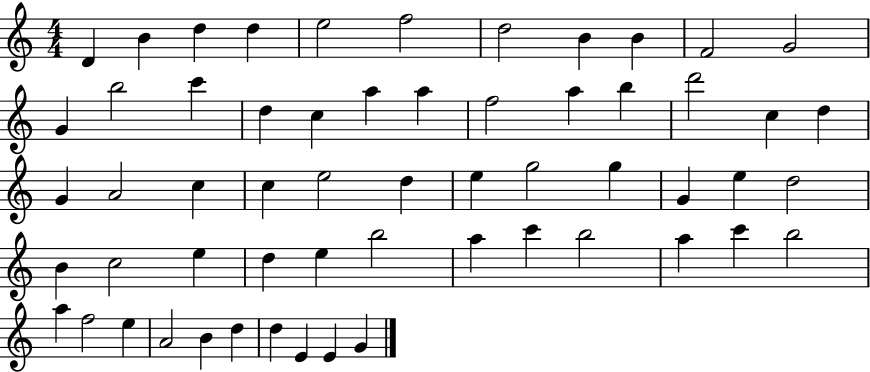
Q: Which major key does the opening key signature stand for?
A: C major